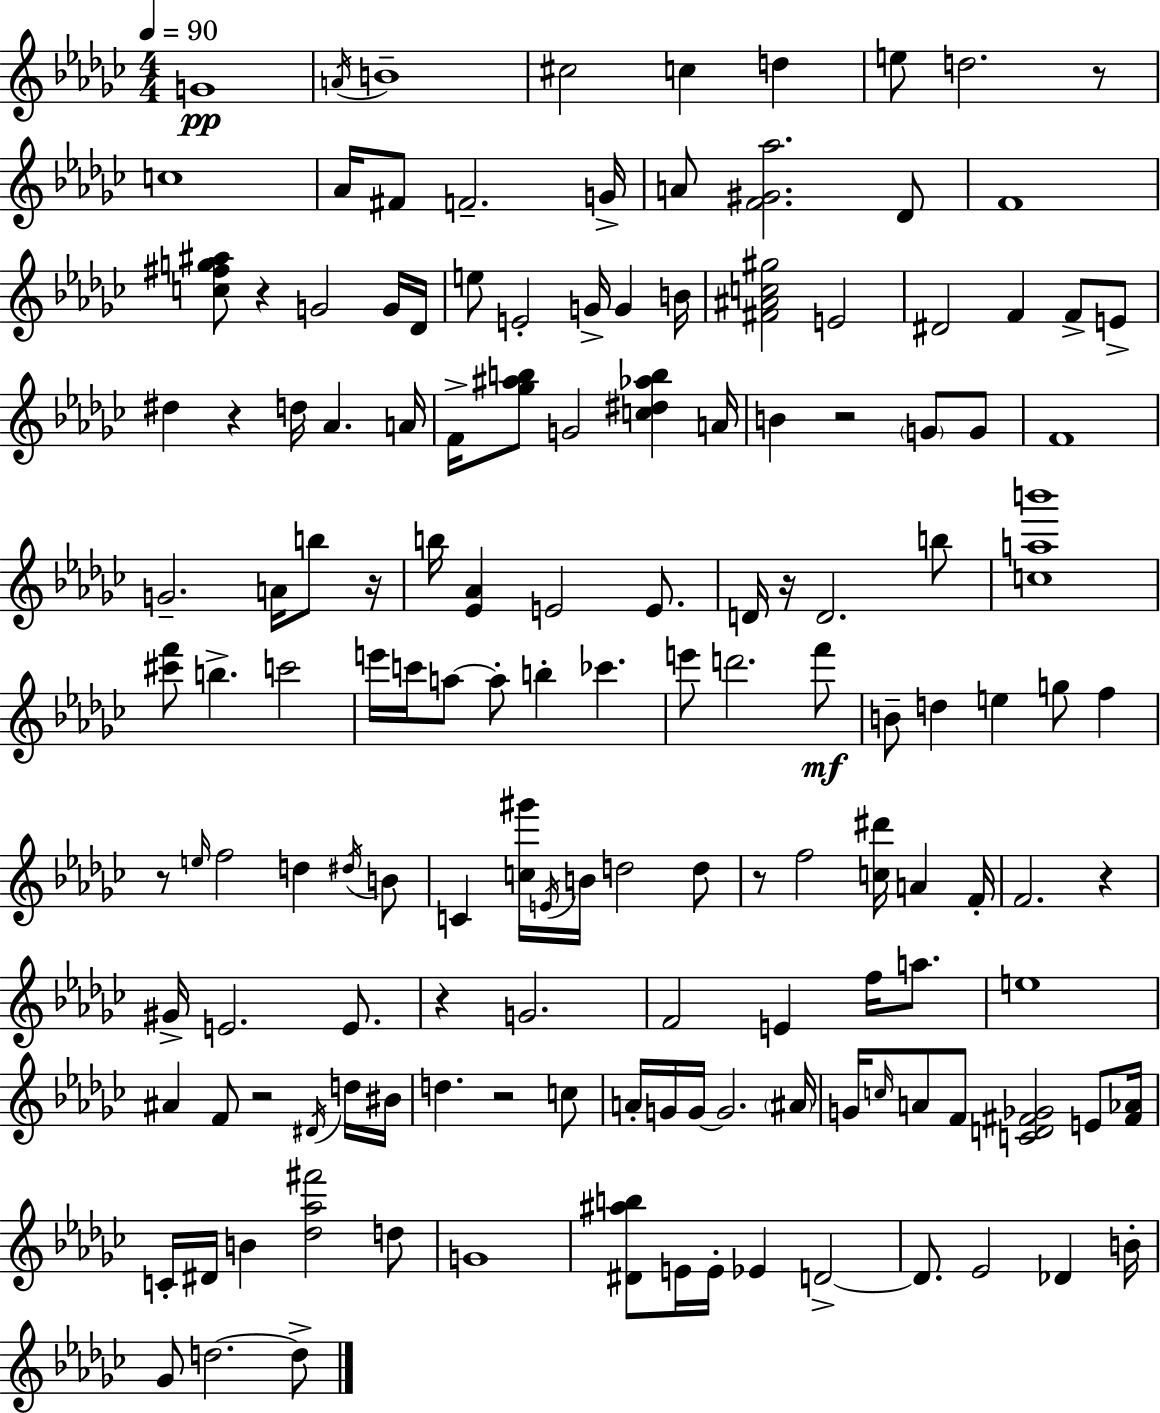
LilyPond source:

{
  \clef treble
  \numericTimeSignature
  \time 4/4
  \key ees \minor
  \tempo 4 = 90
  g'1\pp | \acciaccatura { a'16 } b'1-- | cis''2 c''4 d''4 | e''8 d''2. r8 | \break c''1 | aes'16 fis'8 f'2.-- g'16-> | a'8 <f' gis' aes''>2. des'8 | f'1 | \break <c'' fis'' g'' ais''>8 r4 g'2 g'16 des'16 | e''8 e'2-. g'16-> g'4 b'16 | <fis' ais' c'' gis''>2 e'2 | dis'2 f'4 f'8-> e'8-> | \break dis''4 r4 d''16 aes'4. a'16 | f'16-> <ges'' ais'' b''>8 g'2 <c'' dis'' aes'' b''>4 a'16 | b'4 r2 \parenthesize g'8 g'8 | f'1 | \break g'2.-- a'16 b''8 r16 | b''16 <ees' aes'>4 e'2 e'8. | d'16 r16 d'2. b''8 | <c'' a'' b'''>1 | \break <cis''' f'''>8 b''4.-> c'''2 | e'''16 c'''16 a''8~ a''8-. b''4-. ces'''4. | e'''8 d'''2. f'''8\mf | b'8-- d''4 e''4 g''8 f''4 | \break r8 \grace { e''16 } f''2 d''4 \acciaccatura { dis''16 } b'8 | c'4 <c'' gis'''>16 \acciaccatura { e'16 } b'16 d''2 d''8 | r8 f''2 <c'' dis'''>16 a'4 f'16-. | f'2. r4 | \break gis'16-> e'2. e'8. | r4 g'2. | f'2 e'4 f''16 a''8. | e''1 | \break ais'4 f'8 r2 \acciaccatura { dis'16 } d''16 bis'16 | d''4. r2 c''8 | a'16-. g'16 g'16~ g'2. \parenthesize ais'16 | g'16 \grace { c''16 } a'8 f'8 <c' d' fis' ges'>2 e'8 <fis' aes'>16 | \break c'16-. dis'16 b'4 <des'' aes'' fis'''>2 d''8 | g'1 | <dis' ais'' b''>8 e'16 e'16-. ees'4 d'2->~ | d'8. ees'2 des'4 b'16-. | \break ges'8 d''2.~ d''8-> | \bar "|."
}